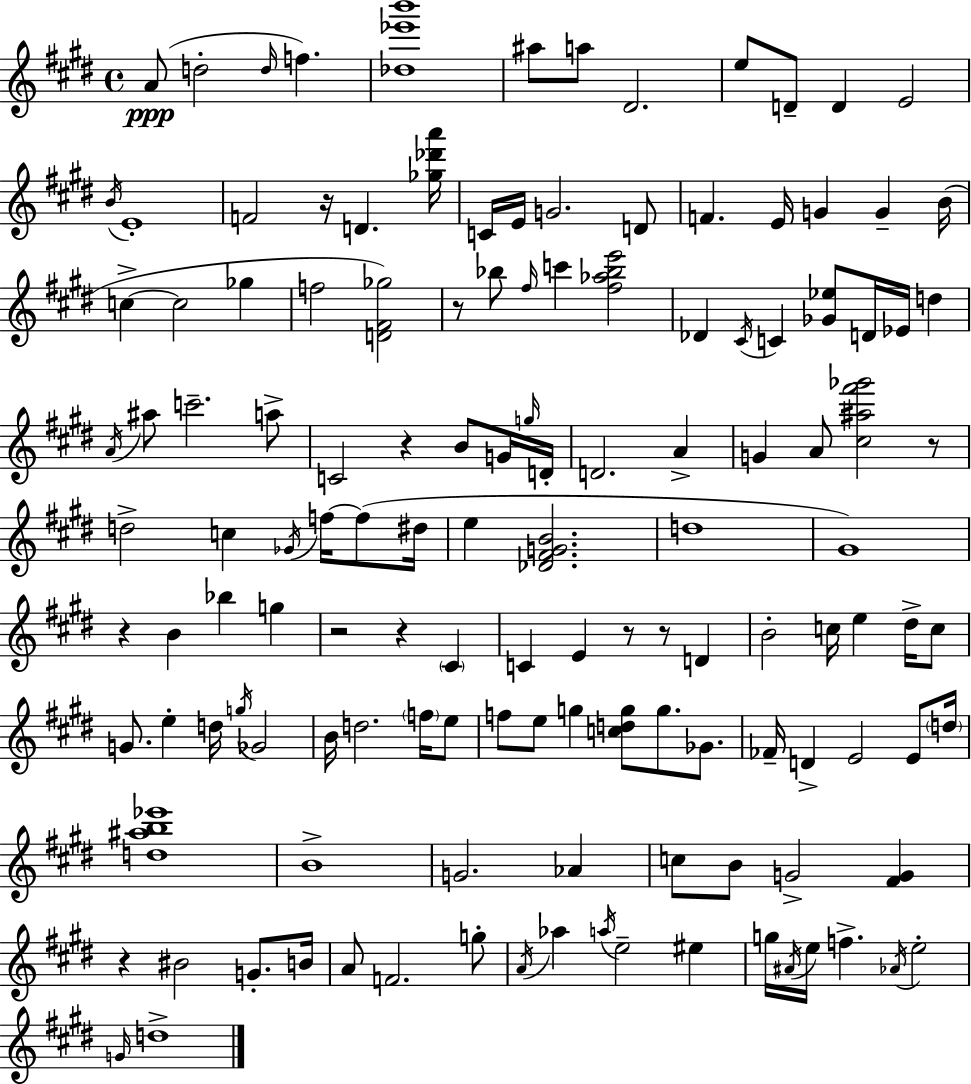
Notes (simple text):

A4/e D5/h {D5/s} F5/q. [Db5,Eb6,B6]/w A#5/e A5/e D#4/h. E5/e D4/e D4/q E4/h {B4/s} E4/w F4/h R/s D4/q. [Gb5,Db6,A6]/s C4/s E4/s G4/h. D4/e F4/q. E4/s G4/q G4/q B4/s C5/q C5/h Gb5/q F5/h [D4,F#4,Gb5]/h R/e Bb5/e {F#5/s} C6/q [F#5,Ab5,Bb5,E6]/h Db4/q {C#4/s} C4/q [Gb4,Eb5]/e D4/s Eb4/s D5/q {A4/s} A#5/e C6/h. A5/e C4/h R/q B4/e G4/s {G5/s} D4/s D4/h. A4/q G4/q A4/e [C#5,A#5,F#6,Gb6]/h R/e D5/h C5/q {Gb4/s} F5/s F5/e D#5/s E5/q [Db4,F#4,G4,B4]/h. D5/w G#4/w R/q B4/q Bb5/q G5/q R/h R/q C#4/q C4/q E4/q R/e R/e D4/q B4/h C5/s E5/q D#5/s C5/e G4/e. E5/q D5/s {G5/s} Gb4/h B4/s D5/h. F5/s E5/e F5/e E5/e G5/q [C5,D5,G5]/e G5/e. Gb4/e. Fb4/s D4/q E4/h E4/e D5/s [D5,A#5,B5,Eb6]/w B4/w G4/h. Ab4/q C5/e B4/e G4/h [F#4,G4]/q R/q B#4/h G4/e. B4/s A4/e F4/h. G5/e {A4/s} Ab5/q {A5/s} E5/h E#5/q G5/s {A#4/s} E5/s F5/q. {Ab4/s} E5/h {G4/s} D5/w